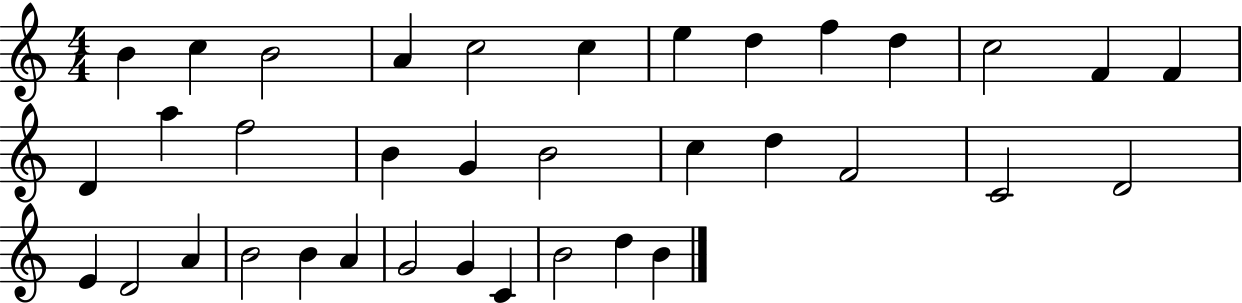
{
  \clef treble
  \numericTimeSignature
  \time 4/4
  \key c \major
  b'4 c''4 b'2 | a'4 c''2 c''4 | e''4 d''4 f''4 d''4 | c''2 f'4 f'4 | \break d'4 a''4 f''2 | b'4 g'4 b'2 | c''4 d''4 f'2 | c'2 d'2 | \break e'4 d'2 a'4 | b'2 b'4 a'4 | g'2 g'4 c'4 | b'2 d''4 b'4 | \break \bar "|."
}